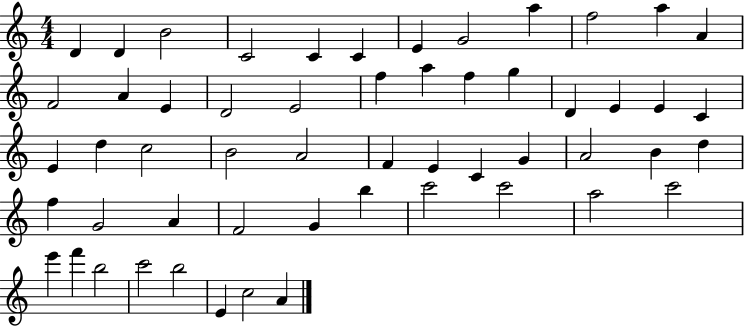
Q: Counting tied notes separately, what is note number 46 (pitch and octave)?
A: A5